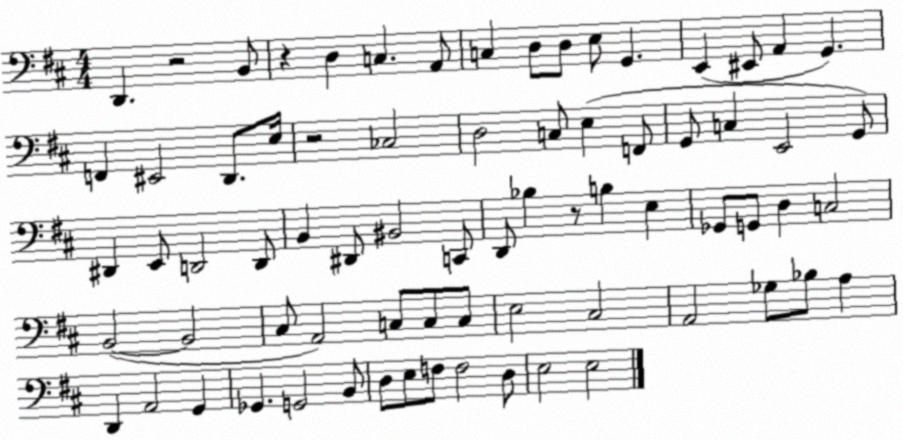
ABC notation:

X:1
T:
M:4/4
L:1/8
K:D clef=bass
D,,3 z4 B,, | z2 D,2 =C,3 A,, | =C,2 D, D, E, G,,3 | (E,,2 ^E,, A,,2 G,,3) |
=F,,2 ^E,,4 D,,3/2 =E,/2 | z4 _C,4 | D,4 =C, (E,2 =F,, | G,, =C,2 E,,4 G,,) |
^D,,2 E,, =D,,4 =D,, | B,,2 ^D,, ^B,,4 =C,, | D,, _B,2 z =B,2 E,2 | _G,, =G,, D,2 =C,4 |
(B,,4- B,,4 | C, A,,4) =C, =C, =C, | E,4 C,4 | A,,4 _G, _B, A,2 |
D,,2 A,,4 G,,2 | _G,,3 =G,,4 B,, | D, E, =F, =F,4 D, | E,4 E,4 |]